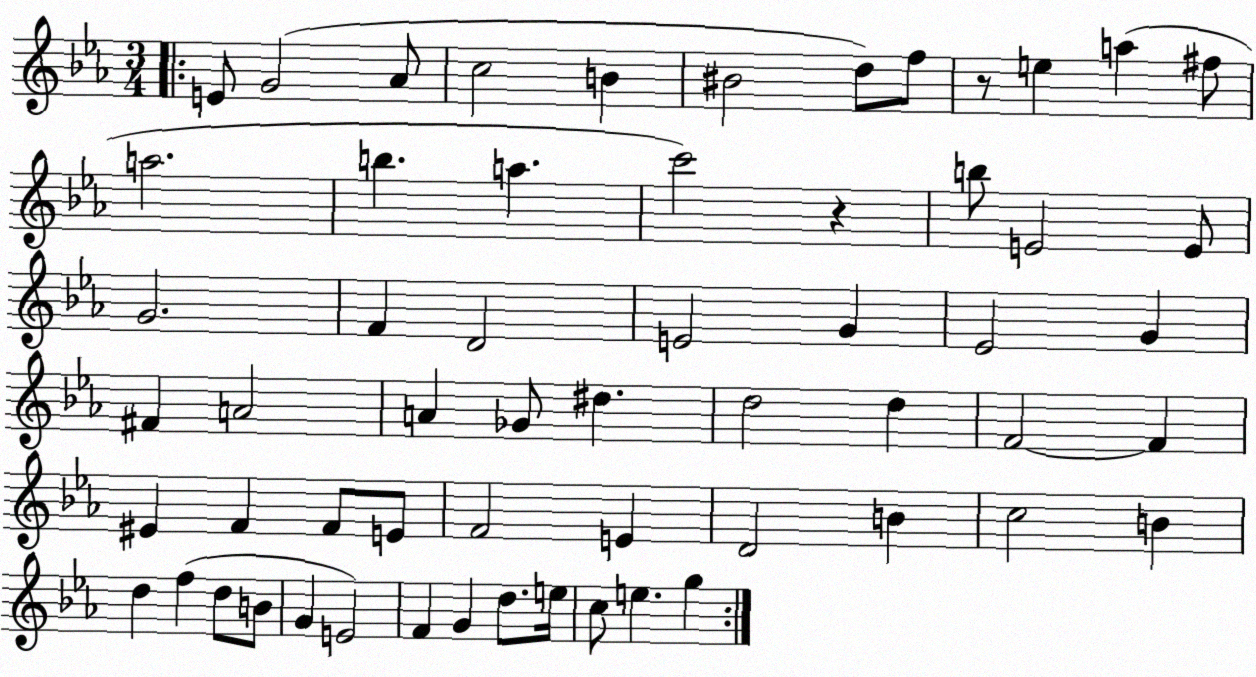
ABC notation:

X:1
T:
M:3/4
L:1/8
K:Eb
|: =E (G4 A | c4 =B2 | ^B4 d) f | z =e2 (=a2 ^f |
=a6 | =b3 =a3 | c'4) z2 | =b =E4 =E |
G6 | F2 D4 | =E4 G2 | E4 G2 |
^F2 =A4 | =A2 _G ^d3 | d4 d2 | F4- F2 |
^E2 F2 F =E | F4 =E2 | D4 =B2 | c4 =B2 |
d2 (f2 d =B | G2 =E4) | F2 G2 d3/2 =e/2 | c =e3 g2 :|